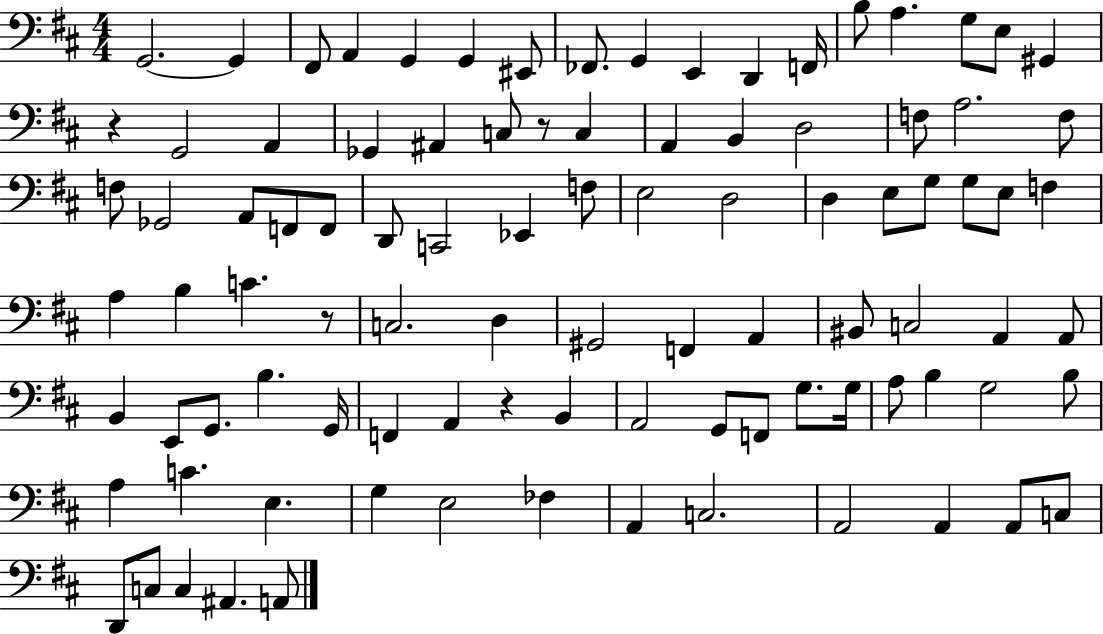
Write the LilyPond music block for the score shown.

{
  \clef bass
  \numericTimeSignature
  \time 4/4
  \key d \major
  g,2.~ g,4 | fis,8 a,4 g,4 g,4 eis,8 | fes,8. g,4 e,4 d,4 f,16 | b8 a4. g8 e8 gis,4 | \break r4 g,2 a,4 | ges,4 ais,4 c8 r8 c4 | a,4 b,4 d2 | f8 a2. f8 | \break f8 ges,2 a,8 f,8 f,8 | d,8 c,2 ees,4 f8 | e2 d2 | d4 e8 g8 g8 e8 f4 | \break a4 b4 c'4. r8 | c2. d4 | gis,2 f,4 a,4 | bis,8 c2 a,4 a,8 | \break b,4 e,8 g,8. b4. g,16 | f,4 a,4 r4 b,4 | a,2 g,8 f,8 g8. g16 | a8 b4 g2 b8 | \break a4 c'4. e4. | g4 e2 fes4 | a,4 c2. | a,2 a,4 a,8 c8 | \break d,8 c8 c4 ais,4. a,8 | \bar "|."
}